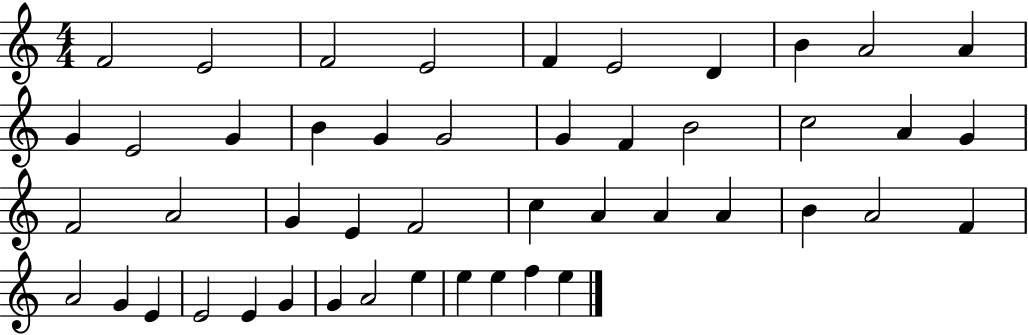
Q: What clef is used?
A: treble